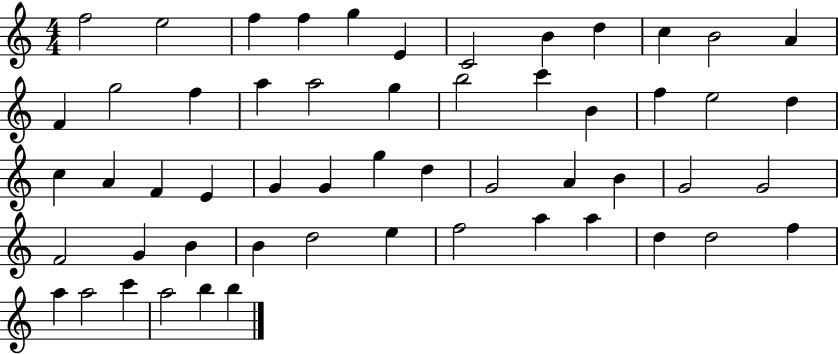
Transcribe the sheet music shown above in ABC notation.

X:1
T:
M:4/4
L:1/8
K:C
f4 e4 | f2 f2 g2 E2 | C4 B2 d2 | c2 B4 A2 |
F2 g4 f2 | a2 a4 g2 | b4 c'2 B2 | f2 e4 d2 |
c2 A2 F2 E2 | G2 G2 g2 d2 | G4 A2 B2 | G4 G4 |
F4 G2 B2 | B2 d4 e2 | f4 a2 a2 | d2 d4 f2 |
a2 a4 c'2 | a4 b2 b2 |]